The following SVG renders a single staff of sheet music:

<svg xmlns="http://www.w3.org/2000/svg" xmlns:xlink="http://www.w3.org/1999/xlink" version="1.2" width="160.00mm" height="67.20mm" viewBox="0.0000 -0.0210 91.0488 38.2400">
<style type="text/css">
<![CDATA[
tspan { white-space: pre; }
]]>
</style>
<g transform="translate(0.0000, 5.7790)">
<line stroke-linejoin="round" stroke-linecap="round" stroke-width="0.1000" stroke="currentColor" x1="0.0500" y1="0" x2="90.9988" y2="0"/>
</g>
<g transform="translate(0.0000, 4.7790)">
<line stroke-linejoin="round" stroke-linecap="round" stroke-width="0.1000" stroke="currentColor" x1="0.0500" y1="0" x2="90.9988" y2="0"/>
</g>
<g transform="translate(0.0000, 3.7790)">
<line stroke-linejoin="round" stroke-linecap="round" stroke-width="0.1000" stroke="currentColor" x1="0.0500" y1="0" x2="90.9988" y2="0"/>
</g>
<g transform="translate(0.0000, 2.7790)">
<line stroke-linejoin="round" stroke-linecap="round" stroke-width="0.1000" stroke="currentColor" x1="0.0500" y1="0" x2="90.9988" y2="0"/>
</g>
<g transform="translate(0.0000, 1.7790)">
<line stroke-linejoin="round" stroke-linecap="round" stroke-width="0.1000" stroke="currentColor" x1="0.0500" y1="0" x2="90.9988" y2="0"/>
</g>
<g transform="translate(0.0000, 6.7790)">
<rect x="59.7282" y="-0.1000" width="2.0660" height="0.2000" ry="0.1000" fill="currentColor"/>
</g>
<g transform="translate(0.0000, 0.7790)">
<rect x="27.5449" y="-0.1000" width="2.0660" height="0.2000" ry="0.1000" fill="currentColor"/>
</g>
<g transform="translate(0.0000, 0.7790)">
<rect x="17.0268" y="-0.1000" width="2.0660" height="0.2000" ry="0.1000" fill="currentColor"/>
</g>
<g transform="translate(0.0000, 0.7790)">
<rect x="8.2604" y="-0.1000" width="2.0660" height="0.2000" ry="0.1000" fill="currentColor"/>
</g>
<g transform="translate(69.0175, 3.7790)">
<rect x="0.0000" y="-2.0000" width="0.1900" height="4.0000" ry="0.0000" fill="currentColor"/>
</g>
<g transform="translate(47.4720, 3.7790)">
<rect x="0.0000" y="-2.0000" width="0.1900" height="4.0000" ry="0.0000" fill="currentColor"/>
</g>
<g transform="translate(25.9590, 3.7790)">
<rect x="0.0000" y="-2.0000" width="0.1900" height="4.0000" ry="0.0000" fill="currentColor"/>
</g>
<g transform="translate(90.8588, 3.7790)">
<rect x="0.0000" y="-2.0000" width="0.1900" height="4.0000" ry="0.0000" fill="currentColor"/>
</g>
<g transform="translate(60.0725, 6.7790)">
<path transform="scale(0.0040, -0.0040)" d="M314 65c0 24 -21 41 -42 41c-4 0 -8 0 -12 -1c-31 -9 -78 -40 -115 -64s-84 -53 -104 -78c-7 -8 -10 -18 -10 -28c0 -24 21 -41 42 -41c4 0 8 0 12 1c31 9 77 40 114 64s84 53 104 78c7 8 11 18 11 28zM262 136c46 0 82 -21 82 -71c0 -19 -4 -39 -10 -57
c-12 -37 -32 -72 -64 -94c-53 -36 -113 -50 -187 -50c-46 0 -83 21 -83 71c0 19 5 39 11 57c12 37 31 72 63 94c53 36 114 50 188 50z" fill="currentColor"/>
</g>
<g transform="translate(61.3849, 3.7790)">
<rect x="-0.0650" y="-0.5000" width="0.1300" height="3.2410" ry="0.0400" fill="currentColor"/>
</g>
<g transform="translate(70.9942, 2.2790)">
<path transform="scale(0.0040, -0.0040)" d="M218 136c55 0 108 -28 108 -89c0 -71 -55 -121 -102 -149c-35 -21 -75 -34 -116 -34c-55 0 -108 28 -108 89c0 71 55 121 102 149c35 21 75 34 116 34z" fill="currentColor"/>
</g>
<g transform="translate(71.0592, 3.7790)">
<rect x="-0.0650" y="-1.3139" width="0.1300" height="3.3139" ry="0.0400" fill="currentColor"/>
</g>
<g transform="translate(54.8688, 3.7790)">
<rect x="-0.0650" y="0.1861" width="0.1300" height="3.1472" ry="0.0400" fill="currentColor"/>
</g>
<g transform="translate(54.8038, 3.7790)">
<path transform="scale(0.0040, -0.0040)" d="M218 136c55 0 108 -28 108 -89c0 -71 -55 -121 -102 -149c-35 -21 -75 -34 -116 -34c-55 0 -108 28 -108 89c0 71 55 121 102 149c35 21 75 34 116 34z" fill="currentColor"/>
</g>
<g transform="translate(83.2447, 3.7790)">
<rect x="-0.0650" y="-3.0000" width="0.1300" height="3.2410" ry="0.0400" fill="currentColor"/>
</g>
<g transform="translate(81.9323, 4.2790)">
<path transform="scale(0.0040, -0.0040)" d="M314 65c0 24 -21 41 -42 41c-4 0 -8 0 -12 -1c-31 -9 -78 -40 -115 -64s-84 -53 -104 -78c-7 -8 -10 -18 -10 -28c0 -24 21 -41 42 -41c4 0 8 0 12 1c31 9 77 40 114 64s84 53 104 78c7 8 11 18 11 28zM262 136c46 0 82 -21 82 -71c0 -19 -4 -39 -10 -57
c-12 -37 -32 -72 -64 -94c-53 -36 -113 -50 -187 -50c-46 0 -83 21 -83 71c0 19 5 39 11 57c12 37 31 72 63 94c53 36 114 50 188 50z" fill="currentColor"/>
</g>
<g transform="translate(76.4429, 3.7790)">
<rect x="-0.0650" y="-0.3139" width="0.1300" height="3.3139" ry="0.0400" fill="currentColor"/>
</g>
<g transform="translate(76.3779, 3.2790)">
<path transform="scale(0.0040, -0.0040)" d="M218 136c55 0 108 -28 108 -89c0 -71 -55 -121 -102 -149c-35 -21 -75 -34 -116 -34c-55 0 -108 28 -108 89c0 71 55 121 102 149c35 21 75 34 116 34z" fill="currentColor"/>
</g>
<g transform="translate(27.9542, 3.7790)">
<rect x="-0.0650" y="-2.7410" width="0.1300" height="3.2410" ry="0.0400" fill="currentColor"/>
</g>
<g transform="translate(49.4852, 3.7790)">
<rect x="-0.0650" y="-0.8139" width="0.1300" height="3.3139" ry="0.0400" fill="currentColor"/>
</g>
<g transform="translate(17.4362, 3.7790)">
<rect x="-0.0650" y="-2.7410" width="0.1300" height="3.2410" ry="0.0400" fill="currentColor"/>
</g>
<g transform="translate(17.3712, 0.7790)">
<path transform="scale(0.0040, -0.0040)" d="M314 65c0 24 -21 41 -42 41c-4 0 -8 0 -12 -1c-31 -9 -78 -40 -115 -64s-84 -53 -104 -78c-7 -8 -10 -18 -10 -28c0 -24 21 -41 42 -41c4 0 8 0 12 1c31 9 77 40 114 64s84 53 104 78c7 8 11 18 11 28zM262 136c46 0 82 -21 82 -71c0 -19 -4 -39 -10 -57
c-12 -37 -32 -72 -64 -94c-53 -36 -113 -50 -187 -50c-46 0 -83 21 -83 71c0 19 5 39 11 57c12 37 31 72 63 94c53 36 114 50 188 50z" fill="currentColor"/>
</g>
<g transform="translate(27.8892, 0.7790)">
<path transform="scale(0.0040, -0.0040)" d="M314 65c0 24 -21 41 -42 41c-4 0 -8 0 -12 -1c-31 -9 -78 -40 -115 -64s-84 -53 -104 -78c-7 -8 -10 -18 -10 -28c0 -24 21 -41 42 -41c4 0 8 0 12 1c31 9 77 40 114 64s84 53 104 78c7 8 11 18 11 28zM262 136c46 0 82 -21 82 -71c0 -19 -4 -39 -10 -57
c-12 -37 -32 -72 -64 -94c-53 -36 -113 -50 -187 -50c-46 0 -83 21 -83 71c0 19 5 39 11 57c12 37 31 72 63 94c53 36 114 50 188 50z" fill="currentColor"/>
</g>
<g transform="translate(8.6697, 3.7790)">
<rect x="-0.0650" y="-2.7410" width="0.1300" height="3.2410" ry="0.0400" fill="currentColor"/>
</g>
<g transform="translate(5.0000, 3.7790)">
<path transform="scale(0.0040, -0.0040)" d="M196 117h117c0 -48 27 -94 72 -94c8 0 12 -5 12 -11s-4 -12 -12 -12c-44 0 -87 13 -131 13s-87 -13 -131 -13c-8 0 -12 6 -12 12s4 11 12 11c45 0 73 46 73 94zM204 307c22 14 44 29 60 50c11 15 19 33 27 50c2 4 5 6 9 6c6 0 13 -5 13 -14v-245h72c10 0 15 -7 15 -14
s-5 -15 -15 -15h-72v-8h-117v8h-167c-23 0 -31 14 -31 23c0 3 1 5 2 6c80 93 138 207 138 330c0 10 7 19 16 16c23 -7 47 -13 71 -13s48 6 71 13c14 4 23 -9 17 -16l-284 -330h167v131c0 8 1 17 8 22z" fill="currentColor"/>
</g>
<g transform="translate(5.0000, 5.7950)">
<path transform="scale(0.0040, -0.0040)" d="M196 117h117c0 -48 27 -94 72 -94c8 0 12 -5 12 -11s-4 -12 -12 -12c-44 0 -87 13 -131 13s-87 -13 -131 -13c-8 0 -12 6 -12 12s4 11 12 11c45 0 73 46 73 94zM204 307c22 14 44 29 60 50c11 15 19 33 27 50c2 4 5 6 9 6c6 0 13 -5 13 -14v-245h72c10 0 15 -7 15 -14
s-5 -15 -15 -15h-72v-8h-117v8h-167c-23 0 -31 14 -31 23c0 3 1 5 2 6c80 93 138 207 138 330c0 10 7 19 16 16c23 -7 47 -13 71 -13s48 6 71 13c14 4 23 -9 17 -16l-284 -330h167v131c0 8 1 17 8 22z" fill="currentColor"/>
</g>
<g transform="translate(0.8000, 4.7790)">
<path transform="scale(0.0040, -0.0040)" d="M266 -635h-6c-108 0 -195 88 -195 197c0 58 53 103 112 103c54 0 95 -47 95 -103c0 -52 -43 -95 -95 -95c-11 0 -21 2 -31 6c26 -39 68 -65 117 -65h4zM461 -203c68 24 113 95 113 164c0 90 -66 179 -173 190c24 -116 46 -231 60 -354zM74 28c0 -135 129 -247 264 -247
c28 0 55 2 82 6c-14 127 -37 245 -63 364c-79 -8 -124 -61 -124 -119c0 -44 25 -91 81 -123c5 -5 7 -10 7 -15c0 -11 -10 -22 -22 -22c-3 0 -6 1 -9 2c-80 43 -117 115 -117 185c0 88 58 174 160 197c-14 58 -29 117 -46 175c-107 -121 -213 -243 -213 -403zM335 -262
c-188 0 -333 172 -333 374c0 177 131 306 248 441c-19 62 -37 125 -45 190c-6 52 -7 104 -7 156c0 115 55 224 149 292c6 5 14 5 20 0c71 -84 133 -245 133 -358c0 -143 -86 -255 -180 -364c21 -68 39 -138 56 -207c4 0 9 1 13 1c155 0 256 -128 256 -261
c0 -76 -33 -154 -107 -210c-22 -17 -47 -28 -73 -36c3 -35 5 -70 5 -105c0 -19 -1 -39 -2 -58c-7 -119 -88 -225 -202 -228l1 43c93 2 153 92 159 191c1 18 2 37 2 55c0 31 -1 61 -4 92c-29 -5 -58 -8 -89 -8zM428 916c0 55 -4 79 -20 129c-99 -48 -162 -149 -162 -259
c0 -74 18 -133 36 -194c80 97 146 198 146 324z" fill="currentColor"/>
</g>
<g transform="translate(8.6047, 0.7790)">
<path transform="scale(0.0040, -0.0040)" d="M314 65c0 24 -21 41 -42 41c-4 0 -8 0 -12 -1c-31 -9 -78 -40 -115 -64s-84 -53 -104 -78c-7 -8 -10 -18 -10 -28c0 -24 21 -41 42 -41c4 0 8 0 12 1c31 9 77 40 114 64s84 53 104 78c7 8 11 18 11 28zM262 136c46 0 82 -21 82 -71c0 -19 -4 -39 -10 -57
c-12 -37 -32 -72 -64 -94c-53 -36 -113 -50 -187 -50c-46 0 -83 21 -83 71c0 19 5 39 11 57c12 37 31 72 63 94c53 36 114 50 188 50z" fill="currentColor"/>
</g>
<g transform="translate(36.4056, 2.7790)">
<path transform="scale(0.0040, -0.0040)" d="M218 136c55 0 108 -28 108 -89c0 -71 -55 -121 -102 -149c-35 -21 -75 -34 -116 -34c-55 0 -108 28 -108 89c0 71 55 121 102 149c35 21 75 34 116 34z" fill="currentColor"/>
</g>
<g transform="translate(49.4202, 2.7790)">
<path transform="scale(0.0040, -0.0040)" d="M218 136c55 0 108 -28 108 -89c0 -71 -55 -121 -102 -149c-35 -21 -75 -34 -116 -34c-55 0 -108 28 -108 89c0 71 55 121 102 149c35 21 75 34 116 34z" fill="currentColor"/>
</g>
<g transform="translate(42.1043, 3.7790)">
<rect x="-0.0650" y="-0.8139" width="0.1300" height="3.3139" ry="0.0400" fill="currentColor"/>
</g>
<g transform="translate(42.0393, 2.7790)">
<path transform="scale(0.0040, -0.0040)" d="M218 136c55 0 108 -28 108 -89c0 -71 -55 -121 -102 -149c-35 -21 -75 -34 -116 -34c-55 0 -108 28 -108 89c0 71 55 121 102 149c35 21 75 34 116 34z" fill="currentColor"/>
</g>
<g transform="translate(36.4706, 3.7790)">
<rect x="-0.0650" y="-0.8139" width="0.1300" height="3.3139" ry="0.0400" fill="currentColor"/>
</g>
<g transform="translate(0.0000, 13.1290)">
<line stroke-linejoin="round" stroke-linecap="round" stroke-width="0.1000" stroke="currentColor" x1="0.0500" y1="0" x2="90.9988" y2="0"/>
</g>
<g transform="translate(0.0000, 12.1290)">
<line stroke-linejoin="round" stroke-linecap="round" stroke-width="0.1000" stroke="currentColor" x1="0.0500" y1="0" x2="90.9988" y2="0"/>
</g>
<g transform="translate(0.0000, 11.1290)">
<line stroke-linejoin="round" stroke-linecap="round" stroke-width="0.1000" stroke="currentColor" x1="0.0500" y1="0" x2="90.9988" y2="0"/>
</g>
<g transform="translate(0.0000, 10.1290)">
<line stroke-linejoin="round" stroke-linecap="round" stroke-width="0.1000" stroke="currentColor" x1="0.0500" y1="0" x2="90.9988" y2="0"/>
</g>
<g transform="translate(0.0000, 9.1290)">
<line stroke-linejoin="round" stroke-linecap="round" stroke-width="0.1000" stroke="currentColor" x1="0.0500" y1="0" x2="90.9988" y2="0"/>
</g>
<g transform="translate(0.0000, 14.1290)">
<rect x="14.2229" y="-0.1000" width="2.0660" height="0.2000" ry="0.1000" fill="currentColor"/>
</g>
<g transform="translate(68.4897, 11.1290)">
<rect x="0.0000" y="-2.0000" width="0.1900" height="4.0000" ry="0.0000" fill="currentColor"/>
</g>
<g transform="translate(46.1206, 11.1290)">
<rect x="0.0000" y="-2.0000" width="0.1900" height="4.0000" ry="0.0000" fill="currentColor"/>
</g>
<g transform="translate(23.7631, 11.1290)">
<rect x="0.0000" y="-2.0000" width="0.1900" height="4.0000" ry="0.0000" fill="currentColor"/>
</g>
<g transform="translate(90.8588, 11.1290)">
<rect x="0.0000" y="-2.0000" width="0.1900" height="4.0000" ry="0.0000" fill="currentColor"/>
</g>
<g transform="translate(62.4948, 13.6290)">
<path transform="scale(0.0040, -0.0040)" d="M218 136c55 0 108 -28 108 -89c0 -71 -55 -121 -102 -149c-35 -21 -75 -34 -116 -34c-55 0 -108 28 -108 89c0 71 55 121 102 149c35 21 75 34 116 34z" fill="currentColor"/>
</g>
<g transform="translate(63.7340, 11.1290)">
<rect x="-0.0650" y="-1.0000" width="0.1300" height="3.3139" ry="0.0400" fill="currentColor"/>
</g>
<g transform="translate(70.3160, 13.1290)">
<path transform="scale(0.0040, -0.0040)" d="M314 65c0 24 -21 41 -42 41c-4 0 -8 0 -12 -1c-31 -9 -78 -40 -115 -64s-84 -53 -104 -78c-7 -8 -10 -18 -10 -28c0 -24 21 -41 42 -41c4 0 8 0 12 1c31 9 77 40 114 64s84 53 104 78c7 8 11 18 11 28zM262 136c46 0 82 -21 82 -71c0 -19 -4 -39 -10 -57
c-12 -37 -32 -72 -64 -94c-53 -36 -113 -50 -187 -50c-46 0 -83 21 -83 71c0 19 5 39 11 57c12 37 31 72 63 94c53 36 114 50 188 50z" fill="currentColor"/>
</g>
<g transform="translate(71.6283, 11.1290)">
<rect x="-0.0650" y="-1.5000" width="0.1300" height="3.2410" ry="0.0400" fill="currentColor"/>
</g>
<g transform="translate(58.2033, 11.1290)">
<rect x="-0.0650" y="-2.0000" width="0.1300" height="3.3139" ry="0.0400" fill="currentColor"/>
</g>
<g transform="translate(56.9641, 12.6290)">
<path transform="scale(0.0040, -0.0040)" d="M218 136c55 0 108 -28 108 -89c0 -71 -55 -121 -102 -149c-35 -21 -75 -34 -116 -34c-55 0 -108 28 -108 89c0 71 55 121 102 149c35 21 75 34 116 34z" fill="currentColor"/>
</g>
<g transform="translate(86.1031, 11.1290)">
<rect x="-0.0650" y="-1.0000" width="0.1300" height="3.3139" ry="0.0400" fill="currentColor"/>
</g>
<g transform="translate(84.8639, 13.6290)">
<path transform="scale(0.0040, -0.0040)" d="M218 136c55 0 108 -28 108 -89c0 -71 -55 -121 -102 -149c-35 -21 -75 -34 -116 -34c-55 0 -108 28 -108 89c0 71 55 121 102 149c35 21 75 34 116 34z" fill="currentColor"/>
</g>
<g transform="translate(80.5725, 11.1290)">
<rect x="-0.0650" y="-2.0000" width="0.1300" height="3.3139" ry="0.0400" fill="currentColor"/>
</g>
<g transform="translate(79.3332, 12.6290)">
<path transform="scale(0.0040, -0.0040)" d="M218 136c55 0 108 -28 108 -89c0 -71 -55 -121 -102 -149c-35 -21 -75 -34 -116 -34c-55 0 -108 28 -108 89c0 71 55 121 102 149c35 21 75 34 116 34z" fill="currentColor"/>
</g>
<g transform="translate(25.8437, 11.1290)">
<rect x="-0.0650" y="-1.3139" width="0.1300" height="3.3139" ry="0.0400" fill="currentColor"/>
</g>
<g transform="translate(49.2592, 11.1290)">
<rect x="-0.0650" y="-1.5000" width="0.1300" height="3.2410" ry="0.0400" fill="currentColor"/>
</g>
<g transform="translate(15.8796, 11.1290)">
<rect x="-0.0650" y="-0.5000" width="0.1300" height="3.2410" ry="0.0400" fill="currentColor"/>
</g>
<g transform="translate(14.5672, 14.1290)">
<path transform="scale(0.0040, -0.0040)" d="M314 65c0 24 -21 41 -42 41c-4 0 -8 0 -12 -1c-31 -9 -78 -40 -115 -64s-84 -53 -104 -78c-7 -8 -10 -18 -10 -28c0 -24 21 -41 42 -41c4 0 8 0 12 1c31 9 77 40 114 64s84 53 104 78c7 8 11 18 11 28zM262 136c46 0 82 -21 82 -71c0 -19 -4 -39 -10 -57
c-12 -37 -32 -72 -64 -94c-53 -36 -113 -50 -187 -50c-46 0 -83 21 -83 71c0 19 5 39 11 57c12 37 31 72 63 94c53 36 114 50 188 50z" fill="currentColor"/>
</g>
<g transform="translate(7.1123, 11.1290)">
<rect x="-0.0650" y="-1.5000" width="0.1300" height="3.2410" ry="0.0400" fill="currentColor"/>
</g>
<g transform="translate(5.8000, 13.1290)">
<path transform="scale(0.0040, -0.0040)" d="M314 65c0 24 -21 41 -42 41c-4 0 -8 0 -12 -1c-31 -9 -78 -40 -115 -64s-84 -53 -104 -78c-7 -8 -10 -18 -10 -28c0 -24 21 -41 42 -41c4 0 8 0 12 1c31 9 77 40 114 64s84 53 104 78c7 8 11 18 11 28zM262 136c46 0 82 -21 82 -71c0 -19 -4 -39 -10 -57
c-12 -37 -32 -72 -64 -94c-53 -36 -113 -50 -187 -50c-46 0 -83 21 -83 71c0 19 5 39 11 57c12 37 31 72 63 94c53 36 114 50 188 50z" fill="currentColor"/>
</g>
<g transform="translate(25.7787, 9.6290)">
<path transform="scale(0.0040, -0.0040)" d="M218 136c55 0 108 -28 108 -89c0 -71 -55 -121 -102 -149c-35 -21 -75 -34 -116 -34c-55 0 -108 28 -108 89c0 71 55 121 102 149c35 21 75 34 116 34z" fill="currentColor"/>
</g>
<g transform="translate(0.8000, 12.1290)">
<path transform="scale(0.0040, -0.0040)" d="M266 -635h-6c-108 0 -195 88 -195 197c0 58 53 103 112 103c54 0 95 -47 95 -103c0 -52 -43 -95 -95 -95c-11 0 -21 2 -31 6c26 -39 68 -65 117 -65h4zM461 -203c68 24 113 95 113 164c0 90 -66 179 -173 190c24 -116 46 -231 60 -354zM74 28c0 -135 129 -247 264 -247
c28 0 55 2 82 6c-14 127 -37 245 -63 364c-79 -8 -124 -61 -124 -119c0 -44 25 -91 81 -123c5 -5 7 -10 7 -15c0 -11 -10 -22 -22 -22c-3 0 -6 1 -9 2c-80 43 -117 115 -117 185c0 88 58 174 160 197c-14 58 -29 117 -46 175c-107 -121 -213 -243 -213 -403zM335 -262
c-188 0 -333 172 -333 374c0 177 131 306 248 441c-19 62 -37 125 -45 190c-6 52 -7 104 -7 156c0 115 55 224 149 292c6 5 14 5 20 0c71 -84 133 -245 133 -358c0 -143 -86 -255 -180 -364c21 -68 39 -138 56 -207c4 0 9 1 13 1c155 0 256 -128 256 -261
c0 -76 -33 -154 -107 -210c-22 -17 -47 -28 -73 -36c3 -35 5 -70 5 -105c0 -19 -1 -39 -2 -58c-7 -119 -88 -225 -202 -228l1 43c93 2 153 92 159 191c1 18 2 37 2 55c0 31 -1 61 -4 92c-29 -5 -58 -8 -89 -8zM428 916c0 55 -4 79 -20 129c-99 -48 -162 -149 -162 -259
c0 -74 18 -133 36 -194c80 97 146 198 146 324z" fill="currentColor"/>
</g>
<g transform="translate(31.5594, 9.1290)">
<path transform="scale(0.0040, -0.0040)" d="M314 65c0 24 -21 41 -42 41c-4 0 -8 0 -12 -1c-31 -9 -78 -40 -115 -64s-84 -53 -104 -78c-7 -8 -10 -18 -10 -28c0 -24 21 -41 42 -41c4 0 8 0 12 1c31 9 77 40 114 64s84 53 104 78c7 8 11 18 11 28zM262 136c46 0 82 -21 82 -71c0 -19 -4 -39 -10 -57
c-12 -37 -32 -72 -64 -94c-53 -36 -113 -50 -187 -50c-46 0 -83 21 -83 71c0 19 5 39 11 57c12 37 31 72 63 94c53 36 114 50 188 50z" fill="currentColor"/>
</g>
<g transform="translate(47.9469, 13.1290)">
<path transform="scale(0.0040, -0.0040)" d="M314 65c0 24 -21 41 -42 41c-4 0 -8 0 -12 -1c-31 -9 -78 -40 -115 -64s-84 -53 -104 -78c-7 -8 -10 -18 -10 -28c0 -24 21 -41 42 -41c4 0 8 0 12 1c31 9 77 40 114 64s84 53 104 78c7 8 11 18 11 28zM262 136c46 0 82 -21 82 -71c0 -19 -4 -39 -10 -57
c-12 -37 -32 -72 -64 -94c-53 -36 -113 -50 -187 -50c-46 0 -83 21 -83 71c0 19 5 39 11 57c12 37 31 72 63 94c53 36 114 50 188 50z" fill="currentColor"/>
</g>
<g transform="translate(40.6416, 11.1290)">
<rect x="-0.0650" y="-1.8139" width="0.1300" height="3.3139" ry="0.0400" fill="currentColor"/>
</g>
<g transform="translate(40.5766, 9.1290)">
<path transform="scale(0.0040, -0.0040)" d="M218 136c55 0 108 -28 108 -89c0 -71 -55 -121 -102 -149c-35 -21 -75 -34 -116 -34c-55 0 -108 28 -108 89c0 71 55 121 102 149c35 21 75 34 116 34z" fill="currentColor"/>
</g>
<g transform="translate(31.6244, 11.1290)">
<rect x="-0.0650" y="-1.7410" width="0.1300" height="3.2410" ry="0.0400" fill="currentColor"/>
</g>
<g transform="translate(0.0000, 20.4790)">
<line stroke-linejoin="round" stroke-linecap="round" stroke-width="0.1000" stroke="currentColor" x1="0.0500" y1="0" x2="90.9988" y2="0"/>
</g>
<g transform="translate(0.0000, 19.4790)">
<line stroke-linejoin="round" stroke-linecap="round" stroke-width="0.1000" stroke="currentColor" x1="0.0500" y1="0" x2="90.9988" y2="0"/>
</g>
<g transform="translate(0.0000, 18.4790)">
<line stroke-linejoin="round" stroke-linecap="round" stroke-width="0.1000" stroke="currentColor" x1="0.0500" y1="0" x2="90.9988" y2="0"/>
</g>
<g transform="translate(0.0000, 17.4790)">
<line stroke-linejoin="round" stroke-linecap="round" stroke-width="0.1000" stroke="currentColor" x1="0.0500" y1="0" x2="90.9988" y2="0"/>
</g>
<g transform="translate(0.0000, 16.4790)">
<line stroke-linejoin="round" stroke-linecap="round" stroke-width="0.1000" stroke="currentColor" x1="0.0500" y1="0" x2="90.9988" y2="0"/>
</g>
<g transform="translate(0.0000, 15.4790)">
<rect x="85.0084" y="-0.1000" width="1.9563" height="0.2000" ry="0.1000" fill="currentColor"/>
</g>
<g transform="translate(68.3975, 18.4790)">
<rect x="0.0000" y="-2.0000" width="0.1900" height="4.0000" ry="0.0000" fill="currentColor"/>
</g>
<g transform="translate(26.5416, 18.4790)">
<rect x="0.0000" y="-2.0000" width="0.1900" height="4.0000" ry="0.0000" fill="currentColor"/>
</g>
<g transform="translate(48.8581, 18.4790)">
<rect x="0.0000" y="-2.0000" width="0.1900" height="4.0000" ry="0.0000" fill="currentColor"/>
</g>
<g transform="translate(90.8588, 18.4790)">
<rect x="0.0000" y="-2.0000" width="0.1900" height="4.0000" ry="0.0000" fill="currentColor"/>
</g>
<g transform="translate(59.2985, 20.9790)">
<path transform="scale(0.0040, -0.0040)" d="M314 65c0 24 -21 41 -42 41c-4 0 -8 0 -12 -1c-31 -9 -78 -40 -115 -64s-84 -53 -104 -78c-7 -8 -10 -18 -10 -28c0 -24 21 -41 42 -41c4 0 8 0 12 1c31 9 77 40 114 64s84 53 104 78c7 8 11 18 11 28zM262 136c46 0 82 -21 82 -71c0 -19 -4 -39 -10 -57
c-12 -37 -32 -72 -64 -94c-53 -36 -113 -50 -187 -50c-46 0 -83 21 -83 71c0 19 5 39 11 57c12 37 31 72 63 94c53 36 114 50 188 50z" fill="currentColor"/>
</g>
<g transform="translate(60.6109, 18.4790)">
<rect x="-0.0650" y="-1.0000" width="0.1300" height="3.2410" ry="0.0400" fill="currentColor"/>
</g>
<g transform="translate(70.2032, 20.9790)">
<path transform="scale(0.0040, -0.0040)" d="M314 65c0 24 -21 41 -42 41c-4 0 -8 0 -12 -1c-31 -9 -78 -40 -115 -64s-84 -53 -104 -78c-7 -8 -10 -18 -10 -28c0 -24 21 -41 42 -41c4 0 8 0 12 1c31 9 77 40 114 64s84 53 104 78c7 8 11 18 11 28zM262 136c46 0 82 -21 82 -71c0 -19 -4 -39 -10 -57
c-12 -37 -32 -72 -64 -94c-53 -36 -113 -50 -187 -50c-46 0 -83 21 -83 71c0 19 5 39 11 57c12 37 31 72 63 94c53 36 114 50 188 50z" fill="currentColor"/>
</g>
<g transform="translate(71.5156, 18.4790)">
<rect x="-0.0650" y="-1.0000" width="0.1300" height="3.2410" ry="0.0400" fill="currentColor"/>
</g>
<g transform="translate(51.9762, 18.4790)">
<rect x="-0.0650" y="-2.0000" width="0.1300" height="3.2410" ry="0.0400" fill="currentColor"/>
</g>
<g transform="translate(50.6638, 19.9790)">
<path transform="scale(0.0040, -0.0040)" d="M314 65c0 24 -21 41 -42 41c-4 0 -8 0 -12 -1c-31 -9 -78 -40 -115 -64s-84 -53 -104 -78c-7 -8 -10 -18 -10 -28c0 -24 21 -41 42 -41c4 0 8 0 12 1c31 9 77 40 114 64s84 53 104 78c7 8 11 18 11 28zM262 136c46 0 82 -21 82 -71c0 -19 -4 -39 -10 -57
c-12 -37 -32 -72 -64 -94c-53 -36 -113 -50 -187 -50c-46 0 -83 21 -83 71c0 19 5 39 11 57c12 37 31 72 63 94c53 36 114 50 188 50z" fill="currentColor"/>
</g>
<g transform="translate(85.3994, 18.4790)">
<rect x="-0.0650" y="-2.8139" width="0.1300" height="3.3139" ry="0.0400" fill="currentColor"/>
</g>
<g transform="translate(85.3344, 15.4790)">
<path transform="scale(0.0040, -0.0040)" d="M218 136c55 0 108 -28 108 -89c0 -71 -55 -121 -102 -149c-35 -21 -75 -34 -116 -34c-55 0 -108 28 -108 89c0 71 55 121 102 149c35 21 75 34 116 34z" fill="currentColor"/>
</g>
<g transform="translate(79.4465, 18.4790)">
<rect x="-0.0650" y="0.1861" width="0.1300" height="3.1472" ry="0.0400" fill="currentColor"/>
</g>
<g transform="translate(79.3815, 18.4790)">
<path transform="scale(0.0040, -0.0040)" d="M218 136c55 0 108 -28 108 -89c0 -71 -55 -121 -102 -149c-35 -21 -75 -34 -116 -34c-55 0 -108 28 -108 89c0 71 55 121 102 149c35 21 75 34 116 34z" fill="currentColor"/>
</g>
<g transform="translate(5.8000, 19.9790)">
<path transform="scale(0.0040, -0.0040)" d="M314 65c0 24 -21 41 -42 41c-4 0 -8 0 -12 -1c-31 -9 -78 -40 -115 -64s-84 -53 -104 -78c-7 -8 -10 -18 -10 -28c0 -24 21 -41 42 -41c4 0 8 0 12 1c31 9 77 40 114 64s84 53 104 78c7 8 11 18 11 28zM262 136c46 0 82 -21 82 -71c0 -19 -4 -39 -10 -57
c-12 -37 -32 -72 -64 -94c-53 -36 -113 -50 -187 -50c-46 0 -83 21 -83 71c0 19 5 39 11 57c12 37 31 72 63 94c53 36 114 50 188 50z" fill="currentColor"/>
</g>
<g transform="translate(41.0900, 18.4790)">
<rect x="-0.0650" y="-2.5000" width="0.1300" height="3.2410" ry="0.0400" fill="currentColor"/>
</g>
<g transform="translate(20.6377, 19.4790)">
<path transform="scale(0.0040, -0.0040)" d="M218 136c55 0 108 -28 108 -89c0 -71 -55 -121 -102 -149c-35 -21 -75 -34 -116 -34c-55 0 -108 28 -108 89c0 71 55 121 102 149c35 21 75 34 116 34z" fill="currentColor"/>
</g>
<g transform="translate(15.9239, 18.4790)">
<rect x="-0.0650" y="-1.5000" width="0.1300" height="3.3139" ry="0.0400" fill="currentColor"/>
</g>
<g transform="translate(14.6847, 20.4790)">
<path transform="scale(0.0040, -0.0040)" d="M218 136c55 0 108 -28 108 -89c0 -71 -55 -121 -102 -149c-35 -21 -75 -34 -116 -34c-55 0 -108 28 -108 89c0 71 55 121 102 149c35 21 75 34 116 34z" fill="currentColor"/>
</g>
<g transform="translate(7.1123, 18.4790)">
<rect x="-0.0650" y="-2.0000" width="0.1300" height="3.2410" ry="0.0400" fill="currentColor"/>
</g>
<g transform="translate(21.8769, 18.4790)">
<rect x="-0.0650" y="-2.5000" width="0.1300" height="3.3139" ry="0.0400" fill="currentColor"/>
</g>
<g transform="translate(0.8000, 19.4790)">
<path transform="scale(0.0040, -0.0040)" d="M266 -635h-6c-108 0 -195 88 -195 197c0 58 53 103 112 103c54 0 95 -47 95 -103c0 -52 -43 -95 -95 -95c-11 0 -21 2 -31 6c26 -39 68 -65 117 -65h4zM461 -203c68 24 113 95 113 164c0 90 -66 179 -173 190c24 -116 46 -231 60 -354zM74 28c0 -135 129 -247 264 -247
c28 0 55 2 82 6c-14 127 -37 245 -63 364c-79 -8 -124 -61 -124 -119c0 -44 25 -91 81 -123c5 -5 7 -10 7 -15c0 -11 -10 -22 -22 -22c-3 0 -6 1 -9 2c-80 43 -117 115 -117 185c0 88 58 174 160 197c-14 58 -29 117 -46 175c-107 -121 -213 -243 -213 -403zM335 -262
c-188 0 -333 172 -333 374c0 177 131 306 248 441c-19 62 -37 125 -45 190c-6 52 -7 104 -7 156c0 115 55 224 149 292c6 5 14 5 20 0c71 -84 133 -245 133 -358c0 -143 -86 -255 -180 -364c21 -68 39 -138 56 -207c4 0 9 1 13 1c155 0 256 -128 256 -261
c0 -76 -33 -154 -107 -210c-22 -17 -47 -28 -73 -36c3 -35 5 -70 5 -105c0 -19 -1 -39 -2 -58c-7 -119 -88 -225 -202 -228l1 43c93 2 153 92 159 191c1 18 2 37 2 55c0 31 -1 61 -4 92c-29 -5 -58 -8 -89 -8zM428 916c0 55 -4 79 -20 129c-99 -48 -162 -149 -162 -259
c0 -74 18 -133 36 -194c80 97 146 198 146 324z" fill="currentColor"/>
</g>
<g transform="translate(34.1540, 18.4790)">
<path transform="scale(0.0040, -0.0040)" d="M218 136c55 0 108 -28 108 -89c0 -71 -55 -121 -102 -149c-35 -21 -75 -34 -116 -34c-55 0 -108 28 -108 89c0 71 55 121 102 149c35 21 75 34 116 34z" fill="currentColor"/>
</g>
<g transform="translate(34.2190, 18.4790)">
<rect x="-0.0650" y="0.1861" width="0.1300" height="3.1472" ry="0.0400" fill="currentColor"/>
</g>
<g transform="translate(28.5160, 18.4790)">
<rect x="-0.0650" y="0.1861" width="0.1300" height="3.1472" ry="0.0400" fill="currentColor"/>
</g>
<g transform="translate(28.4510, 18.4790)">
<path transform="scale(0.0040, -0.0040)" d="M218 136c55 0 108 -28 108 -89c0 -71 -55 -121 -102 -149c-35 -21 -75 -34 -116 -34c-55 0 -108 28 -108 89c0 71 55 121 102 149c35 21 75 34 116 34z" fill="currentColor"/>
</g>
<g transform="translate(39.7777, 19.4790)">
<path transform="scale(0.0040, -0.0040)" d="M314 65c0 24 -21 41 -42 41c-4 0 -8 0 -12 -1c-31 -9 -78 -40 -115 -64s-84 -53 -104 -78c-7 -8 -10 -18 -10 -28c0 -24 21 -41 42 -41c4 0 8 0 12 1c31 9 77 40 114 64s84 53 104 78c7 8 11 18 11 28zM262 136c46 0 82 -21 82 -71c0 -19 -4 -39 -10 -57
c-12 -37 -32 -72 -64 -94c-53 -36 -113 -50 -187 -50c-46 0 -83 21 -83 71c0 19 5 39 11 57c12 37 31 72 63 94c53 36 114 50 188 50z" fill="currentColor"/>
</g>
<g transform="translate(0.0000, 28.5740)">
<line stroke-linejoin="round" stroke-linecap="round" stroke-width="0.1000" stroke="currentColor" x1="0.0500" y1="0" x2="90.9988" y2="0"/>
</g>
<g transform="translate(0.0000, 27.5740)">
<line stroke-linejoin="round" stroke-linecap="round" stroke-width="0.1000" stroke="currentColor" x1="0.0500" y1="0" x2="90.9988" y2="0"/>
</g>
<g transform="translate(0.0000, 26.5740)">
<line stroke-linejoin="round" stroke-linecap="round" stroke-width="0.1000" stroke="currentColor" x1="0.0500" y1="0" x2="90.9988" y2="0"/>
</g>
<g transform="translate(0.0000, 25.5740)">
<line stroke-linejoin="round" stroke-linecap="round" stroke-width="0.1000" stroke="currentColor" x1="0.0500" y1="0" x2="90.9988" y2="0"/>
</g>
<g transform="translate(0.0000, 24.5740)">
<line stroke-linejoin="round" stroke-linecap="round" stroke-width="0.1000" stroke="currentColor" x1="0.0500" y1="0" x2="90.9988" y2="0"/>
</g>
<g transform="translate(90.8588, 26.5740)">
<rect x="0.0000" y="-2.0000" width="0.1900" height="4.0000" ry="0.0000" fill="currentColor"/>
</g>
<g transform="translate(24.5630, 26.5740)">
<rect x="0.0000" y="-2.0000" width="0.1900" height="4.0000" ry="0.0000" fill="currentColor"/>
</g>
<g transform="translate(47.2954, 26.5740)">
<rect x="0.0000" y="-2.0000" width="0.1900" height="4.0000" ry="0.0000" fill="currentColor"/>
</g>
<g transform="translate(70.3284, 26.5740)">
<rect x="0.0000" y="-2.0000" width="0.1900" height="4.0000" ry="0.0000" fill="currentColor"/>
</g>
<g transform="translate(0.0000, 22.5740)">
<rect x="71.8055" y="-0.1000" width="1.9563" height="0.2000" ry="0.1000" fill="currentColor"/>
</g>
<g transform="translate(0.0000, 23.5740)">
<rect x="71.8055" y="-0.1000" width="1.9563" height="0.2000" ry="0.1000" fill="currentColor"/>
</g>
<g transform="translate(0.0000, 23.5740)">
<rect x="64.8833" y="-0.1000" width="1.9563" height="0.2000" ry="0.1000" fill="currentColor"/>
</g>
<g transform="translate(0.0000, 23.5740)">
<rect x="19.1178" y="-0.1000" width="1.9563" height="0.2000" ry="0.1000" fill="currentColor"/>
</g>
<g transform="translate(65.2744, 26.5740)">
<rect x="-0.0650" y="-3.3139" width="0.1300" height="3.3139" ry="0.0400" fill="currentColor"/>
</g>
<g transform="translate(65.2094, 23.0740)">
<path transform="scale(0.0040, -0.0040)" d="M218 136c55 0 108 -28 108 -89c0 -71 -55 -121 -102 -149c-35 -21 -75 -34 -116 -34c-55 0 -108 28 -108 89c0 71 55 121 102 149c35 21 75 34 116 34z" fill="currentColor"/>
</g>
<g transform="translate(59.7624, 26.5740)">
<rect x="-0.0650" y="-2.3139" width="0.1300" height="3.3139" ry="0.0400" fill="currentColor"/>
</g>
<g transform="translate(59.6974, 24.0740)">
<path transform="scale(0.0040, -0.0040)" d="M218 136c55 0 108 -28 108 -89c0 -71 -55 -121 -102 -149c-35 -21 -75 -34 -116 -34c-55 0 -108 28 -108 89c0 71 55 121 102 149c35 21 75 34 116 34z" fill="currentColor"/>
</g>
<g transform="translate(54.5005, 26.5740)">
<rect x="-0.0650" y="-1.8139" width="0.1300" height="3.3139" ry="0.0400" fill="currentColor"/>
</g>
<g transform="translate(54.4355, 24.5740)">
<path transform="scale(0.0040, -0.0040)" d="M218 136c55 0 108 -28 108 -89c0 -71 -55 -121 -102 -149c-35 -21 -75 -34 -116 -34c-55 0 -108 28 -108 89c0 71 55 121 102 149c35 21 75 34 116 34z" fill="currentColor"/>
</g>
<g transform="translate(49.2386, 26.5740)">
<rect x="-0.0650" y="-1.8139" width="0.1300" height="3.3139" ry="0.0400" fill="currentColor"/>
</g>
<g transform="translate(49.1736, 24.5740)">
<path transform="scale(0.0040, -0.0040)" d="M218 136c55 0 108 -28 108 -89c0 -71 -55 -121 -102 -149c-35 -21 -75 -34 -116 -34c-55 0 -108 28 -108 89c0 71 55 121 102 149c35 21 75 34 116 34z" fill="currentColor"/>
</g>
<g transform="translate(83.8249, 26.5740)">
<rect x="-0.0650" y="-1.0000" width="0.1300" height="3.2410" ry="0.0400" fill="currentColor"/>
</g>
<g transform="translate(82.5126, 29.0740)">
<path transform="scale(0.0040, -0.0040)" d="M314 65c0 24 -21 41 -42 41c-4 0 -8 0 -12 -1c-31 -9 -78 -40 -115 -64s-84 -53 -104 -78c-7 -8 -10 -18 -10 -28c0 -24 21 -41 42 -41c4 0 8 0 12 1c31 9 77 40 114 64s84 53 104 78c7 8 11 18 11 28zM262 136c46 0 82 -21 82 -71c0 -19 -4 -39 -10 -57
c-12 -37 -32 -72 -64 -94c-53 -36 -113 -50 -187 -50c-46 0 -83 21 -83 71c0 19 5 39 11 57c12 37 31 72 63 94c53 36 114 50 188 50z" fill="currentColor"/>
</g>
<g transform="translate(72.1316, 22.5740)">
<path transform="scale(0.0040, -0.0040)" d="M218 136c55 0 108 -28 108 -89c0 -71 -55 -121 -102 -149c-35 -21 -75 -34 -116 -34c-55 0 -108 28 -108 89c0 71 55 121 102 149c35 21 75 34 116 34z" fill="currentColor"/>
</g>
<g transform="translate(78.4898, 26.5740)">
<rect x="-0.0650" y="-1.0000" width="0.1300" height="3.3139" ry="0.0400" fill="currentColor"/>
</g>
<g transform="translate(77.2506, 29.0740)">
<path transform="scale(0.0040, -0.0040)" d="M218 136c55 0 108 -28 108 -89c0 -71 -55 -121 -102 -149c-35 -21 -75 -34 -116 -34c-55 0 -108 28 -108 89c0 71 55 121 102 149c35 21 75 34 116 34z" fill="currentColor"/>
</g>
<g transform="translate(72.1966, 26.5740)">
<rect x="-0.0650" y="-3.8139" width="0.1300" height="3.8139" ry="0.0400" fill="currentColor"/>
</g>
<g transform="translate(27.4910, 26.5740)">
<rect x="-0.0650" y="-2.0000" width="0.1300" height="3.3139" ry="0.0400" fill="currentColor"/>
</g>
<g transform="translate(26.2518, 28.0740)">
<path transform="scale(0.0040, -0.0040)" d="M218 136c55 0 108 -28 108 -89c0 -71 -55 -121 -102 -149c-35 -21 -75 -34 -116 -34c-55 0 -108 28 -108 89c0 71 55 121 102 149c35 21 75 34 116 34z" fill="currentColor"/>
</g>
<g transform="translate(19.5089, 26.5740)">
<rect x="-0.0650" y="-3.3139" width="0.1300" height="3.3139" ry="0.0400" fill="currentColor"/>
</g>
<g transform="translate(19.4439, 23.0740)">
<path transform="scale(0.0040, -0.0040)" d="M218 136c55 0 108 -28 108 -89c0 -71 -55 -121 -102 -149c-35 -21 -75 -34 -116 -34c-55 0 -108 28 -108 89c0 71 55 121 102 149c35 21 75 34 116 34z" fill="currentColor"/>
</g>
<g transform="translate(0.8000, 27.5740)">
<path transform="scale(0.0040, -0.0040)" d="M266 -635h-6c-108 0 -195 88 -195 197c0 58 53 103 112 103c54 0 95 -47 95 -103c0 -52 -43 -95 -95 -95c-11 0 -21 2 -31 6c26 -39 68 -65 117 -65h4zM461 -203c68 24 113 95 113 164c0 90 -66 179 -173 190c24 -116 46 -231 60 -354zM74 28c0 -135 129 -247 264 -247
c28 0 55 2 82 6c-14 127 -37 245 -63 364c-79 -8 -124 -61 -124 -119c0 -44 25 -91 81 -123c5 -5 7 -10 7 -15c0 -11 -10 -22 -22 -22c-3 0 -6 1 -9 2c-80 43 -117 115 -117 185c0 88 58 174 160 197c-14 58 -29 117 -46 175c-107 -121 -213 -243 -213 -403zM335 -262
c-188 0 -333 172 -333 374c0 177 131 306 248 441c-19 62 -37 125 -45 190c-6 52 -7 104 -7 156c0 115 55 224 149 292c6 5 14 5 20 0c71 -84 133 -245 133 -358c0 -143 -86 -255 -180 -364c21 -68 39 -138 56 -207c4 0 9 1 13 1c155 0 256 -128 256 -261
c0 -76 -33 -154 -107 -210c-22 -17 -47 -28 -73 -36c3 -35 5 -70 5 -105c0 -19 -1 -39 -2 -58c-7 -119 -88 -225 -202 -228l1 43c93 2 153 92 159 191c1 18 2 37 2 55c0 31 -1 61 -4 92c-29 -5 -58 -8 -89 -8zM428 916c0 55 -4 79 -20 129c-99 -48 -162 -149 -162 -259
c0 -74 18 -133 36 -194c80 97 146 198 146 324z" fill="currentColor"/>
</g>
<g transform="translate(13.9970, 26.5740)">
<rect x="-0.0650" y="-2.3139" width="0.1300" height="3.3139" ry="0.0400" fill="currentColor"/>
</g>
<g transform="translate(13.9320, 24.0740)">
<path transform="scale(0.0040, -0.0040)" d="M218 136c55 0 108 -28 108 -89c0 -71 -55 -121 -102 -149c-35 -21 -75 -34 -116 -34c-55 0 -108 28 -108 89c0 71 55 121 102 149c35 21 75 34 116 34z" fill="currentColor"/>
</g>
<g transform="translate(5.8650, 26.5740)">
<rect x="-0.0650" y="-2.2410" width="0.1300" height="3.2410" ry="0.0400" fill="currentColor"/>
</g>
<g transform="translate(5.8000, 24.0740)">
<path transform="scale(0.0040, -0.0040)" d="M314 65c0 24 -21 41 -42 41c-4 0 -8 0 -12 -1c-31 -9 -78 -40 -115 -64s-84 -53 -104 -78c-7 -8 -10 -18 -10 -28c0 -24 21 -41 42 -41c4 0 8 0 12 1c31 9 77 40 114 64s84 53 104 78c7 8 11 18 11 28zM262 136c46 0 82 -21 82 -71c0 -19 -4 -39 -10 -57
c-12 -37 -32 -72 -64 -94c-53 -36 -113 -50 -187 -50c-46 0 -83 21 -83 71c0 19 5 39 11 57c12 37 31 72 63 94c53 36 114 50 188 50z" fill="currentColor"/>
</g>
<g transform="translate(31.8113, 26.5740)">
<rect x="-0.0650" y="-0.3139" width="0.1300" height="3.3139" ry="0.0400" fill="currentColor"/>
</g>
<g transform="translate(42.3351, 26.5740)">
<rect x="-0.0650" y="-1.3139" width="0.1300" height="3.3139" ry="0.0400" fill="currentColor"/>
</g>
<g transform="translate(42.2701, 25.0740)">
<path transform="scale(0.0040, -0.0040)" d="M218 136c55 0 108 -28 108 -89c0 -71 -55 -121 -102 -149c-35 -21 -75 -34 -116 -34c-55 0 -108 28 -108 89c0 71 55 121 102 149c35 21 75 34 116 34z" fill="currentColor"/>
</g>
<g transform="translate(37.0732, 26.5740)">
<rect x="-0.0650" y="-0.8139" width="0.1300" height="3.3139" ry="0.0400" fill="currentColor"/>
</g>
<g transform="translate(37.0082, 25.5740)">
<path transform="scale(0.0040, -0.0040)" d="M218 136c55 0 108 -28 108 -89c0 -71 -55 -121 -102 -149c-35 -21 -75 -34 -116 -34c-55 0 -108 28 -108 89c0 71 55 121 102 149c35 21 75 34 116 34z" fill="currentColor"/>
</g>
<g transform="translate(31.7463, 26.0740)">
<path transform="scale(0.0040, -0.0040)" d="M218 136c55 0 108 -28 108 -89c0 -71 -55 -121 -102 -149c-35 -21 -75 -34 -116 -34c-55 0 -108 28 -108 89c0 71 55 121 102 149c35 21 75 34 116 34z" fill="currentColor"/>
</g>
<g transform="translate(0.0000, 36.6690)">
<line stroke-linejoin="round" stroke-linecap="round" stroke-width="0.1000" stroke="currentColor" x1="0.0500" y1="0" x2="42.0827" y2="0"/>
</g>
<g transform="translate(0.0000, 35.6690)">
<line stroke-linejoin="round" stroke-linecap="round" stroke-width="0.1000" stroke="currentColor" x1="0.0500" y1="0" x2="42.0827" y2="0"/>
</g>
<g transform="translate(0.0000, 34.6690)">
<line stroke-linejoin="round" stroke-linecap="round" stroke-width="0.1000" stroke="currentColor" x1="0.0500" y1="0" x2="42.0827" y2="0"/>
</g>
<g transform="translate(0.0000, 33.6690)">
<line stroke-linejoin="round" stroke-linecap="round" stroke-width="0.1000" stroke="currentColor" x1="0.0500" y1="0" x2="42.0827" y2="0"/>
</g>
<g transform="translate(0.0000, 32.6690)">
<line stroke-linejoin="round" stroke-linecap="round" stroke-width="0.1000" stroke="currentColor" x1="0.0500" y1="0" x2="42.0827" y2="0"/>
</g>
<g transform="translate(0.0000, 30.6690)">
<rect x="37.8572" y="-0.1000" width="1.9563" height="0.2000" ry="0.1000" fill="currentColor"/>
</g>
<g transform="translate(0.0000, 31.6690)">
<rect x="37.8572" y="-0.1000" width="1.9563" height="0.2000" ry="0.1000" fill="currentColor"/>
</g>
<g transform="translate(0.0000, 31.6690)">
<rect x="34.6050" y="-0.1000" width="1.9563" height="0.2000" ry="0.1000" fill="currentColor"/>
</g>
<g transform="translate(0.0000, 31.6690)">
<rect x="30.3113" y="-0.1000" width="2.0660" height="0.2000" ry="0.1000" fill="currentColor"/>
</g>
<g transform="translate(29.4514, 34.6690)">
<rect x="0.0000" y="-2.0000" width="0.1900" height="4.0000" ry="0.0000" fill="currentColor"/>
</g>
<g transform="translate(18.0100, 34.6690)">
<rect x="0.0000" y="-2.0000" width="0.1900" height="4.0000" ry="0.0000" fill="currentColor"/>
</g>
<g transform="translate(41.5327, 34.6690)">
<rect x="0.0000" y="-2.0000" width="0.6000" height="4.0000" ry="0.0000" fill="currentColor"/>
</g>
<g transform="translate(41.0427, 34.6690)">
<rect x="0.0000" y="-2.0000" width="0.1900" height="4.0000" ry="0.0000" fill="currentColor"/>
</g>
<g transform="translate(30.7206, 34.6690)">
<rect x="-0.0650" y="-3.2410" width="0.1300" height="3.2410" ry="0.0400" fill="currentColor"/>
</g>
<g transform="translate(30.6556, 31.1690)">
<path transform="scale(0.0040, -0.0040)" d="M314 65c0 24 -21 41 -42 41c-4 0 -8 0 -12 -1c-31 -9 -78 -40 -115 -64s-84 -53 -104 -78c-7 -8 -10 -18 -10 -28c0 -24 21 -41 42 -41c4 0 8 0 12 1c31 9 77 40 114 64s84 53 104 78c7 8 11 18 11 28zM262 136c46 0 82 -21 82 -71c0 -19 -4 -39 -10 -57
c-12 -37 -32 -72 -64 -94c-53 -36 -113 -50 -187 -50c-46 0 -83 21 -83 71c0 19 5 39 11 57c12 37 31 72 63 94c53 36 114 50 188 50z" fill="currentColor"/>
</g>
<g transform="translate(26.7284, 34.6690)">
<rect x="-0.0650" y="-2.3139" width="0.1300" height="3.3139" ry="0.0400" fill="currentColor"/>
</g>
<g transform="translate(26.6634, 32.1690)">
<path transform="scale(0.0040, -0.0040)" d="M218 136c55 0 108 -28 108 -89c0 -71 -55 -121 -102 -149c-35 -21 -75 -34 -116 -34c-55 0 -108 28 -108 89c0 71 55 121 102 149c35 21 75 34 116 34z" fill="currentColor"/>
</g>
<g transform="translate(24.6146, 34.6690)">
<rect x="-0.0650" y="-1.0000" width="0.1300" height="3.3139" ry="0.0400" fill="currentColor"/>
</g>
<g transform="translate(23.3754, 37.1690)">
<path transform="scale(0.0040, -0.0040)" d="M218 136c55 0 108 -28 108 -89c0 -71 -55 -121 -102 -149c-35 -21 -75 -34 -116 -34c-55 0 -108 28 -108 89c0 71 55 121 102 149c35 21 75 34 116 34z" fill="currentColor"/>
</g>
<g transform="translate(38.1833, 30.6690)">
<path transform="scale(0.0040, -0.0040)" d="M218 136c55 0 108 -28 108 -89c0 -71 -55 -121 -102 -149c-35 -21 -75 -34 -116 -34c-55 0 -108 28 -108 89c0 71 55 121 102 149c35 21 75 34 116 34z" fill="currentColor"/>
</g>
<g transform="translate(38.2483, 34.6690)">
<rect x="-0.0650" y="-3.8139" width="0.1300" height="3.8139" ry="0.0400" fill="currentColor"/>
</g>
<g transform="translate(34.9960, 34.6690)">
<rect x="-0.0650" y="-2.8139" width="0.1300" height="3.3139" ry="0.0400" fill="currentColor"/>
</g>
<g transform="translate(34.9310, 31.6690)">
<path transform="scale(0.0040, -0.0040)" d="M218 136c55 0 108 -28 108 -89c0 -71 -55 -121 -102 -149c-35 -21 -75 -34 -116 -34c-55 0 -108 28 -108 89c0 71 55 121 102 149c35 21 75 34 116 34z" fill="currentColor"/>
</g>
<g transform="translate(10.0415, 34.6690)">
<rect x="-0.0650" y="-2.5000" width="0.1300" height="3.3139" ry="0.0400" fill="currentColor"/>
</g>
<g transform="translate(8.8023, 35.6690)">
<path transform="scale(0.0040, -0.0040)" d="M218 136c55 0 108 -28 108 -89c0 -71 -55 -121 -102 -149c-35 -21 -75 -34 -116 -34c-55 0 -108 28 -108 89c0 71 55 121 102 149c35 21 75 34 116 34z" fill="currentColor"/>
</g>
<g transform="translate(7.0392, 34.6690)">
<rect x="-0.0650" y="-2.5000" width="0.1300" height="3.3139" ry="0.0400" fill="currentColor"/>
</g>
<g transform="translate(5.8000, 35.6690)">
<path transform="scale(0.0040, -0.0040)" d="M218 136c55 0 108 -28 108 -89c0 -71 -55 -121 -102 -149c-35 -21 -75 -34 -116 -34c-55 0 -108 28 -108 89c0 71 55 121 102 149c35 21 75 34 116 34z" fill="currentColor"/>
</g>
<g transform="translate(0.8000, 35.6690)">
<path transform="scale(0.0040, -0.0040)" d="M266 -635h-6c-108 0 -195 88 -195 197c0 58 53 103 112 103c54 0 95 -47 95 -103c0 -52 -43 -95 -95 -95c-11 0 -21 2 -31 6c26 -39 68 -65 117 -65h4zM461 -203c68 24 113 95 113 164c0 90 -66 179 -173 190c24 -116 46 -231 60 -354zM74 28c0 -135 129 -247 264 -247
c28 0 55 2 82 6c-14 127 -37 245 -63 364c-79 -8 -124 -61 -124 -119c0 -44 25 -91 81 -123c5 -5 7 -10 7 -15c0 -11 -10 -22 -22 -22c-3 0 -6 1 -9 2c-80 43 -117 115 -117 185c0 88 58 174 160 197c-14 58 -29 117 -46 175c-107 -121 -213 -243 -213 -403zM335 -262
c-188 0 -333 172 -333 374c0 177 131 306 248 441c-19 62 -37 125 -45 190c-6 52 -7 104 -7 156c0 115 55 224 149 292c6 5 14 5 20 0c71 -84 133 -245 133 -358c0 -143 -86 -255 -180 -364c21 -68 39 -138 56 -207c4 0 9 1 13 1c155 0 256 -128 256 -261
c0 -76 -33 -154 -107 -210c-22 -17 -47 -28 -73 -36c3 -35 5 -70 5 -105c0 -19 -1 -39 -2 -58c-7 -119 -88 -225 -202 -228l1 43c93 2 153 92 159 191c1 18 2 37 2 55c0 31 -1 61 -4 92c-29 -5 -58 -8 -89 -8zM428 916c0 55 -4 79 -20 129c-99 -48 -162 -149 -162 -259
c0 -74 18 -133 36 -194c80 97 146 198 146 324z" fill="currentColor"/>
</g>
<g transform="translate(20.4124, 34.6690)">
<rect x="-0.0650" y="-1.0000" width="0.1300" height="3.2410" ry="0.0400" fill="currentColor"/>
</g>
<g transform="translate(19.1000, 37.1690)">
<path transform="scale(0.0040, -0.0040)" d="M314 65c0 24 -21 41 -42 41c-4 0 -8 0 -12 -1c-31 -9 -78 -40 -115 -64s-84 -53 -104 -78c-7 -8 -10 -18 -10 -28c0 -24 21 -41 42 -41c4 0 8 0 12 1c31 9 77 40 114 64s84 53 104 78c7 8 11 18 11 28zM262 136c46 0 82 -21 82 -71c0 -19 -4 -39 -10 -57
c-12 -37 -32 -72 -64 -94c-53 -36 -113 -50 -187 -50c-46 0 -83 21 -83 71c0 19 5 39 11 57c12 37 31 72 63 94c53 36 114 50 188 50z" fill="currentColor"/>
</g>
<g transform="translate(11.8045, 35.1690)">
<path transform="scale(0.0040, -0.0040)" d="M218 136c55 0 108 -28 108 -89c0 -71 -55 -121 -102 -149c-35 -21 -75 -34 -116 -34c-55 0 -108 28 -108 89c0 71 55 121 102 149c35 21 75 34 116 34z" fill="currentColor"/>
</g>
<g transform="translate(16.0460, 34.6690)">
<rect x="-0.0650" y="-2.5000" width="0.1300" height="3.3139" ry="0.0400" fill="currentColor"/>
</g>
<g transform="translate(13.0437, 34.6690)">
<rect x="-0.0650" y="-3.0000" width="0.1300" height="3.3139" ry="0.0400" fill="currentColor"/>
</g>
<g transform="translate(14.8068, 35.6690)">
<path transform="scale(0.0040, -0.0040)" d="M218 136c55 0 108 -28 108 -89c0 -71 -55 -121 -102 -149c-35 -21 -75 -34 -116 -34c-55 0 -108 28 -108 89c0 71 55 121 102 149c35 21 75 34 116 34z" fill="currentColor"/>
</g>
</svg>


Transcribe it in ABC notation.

X:1
T:
M:4/4
L:1/8
K:C
a4 a4 | a4 d2 d2 | d2 B2 C4 | e2 c2 A4 |
E4 C4 | e2 f4 f2 | E4 F2 D2 | E4 F2 D2 |
F4 E2 G2 | B2 B2 G4 | F4 D4 | D4 B2 a2 |
g4 g2 b2 | F2 c2 d2 e2 | f2 f2 g2 b2 | c'2 D2 D4 |
G2 G2 A2 G2 | D4 D2 g2 | b4 a2 c'2 |]